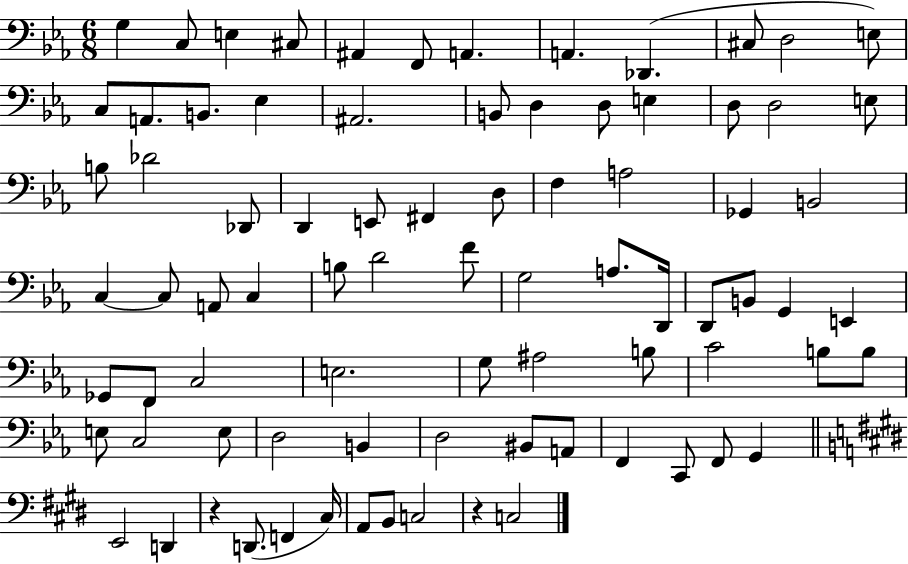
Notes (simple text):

G3/q C3/e E3/q C#3/e A#2/q F2/e A2/q. A2/q. Db2/q. C#3/e D3/h E3/e C3/e A2/e. B2/e. Eb3/q A#2/h. B2/e D3/q D3/e E3/q D3/e D3/h E3/e B3/e Db4/h Db2/e D2/q E2/e F#2/q D3/e F3/q A3/h Gb2/q B2/h C3/q C3/e A2/e C3/q B3/e D4/h F4/e G3/h A3/e. D2/s D2/e B2/e G2/q E2/q Gb2/e F2/e C3/h E3/h. G3/e A#3/h B3/e C4/h B3/e B3/e E3/e C3/h E3/e D3/h B2/q D3/h B#2/e A2/e F2/q C2/e F2/e G2/q E2/h D2/q R/q D2/e. F2/q C#3/s A2/e B2/e C3/h R/q C3/h